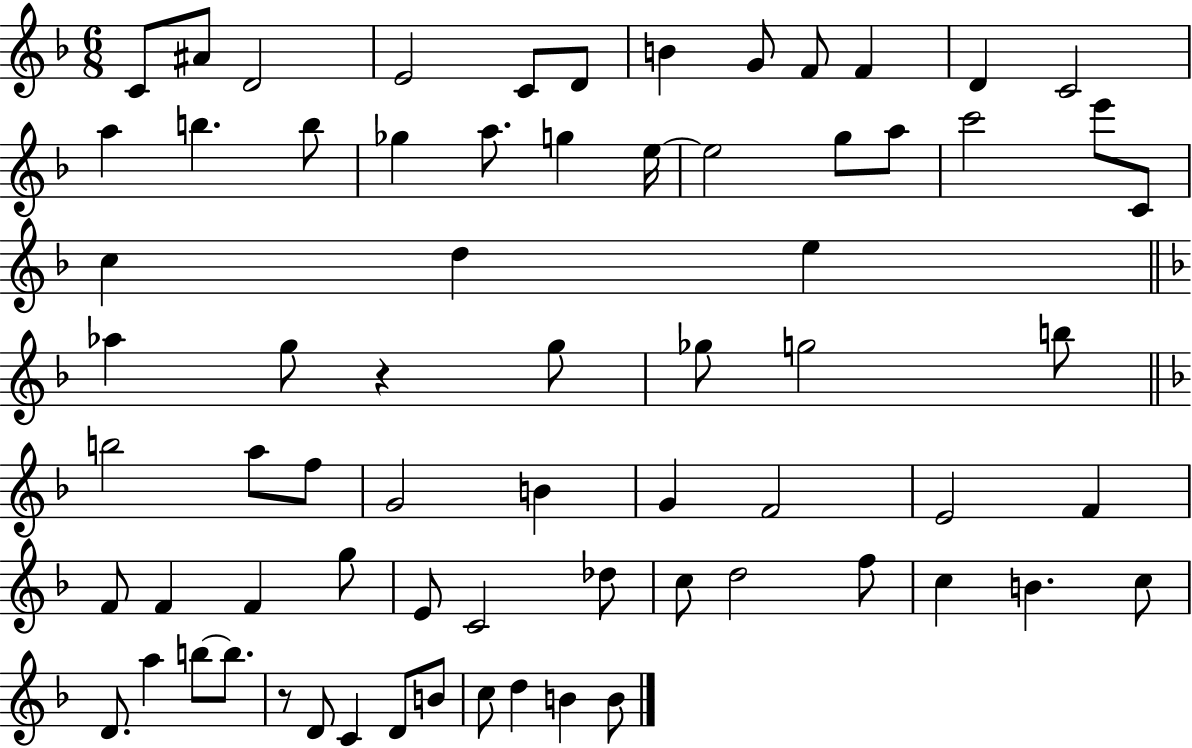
{
  \clef treble
  \numericTimeSignature
  \time 6/8
  \key f \major
  c'8 ais'8 d'2 | e'2 c'8 d'8 | b'4 g'8 f'8 f'4 | d'4 c'2 | \break a''4 b''4. b''8 | ges''4 a''8. g''4 e''16~ | e''2 g''8 a''8 | c'''2 e'''8 c'8 | \break c''4 d''4 e''4 | \bar "||" \break \key f \major aes''4 g''8 r4 g''8 | ges''8 g''2 b''8 | \bar "||" \break \key d \minor b''2 a''8 f''8 | g'2 b'4 | g'4 f'2 | e'2 f'4 | \break f'8 f'4 f'4 g''8 | e'8 c'2 des''8 | c''8 d''2 f''8 | c''4 b'4. c''8 | \break d'8. a''4 b''8~ b''8. | r8 d'8 c'4 d'8 b'8 | c''8 d''4 b'4 b'8 | \bar "|."
}